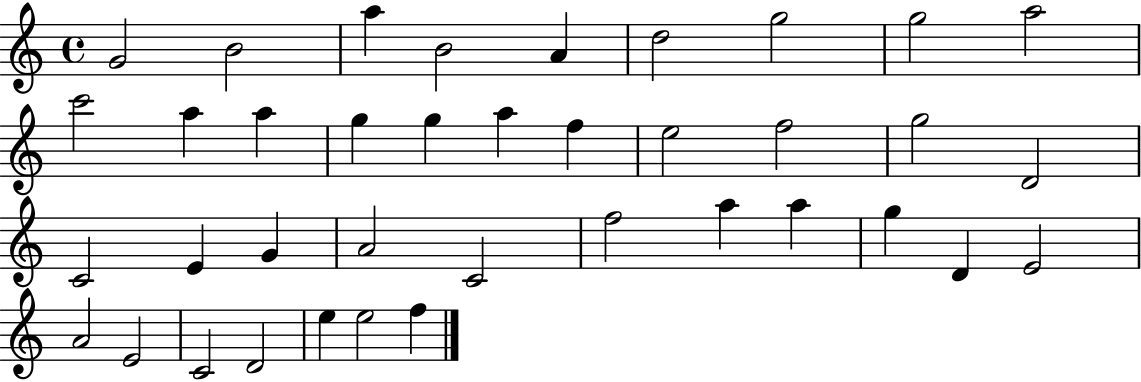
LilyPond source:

{
  \clef treble
  \time 4/4
  \defaultTimeSignature
  \key c \major
  g'2 b'2 | a''4 b'2 a'4 | d''2 g''2 | g''2 a''2 | \break c'''2 a''4 a''4 | g''4 g''4 a''4 f''4 | e''2 f''2 | g''2 d'2 | \break c'2 e'4 g'4 | a'2 c'2 | f''2 a''4 a''4 | g''4 d'4 e'2 | \break a'2 e'2 | c'2 d'2 | e''4 e''2 f''4 | \bar "|."
}